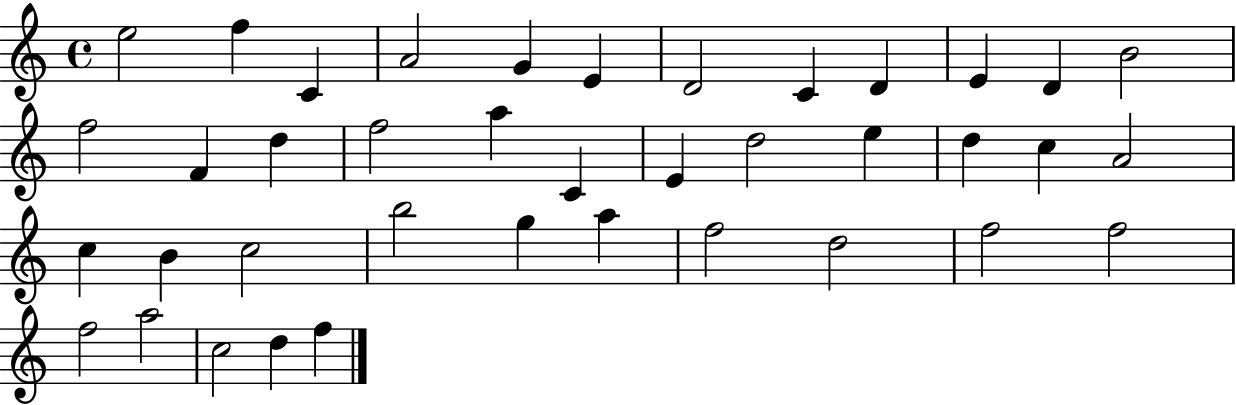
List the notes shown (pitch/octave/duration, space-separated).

E5/h F5/q C4/q A4/h G4/q E4/q D4/h C4/q D4/q E4/q D4/q B4/h F5/h F4/q D5/q F5/h A5/q C4/q E4/q D5/h E5/q D5/q C5/q A4/h C5/q B4/q C5/h B5/h G5/q A5/q F5/h D5/h F5/h F5/h F5/h A5/h C5/h D5/q F5/q